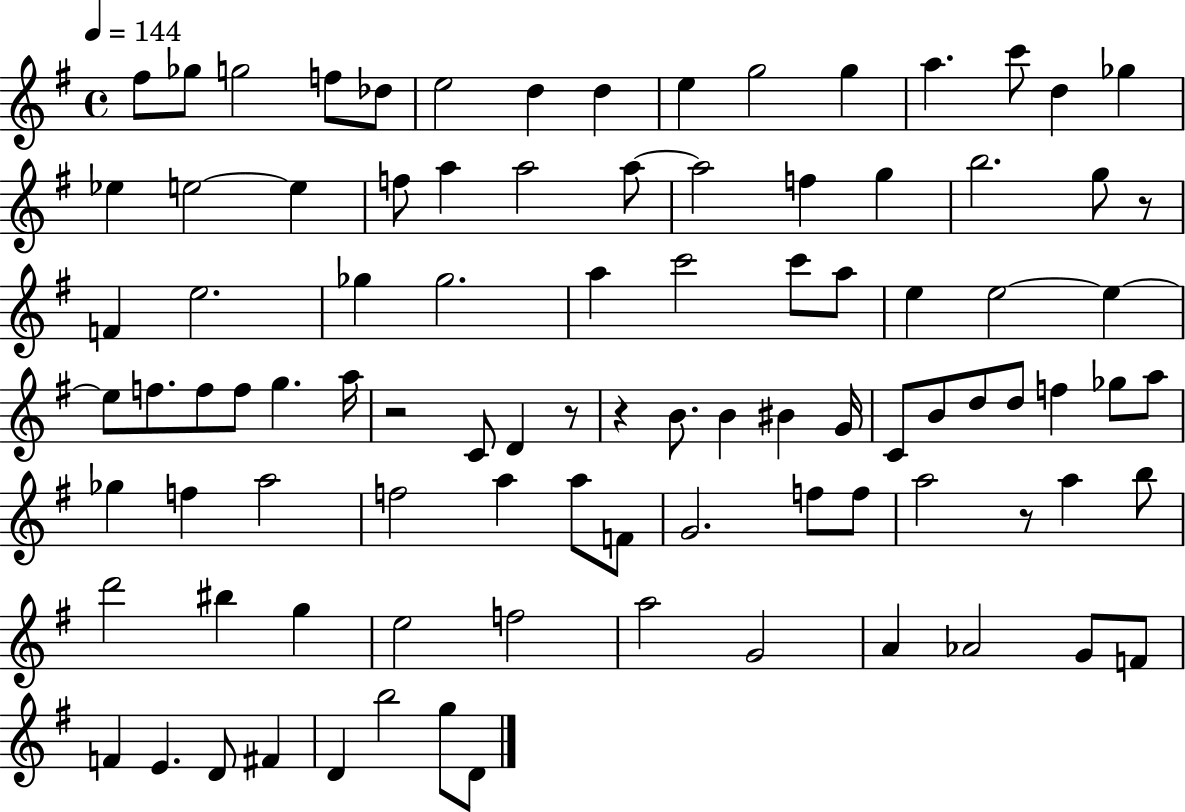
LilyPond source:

{
  \clef treble
  \time 4/4
  \defaultTimeSignature
  \key g \major
  \tempo 4 = 144
  fis''8 ges''8 g''2 f''8 des''8 | e''2 d''4 d''4 | e''4 g''2 g''4 | a''4. c'''8 d''4 ges''4 | \break ees''4 e''2~ e''4 | f''8 a''4 a''2 a''8~ | a''2 f''4 g''4 | b''2. g''8 r8 | \break f'4 e''2. | ges''4 ges''2. | a''4 c'''2 c'''8 a''8 | e''4 e''2~ e''4~ | \break e''8 f''8. f''8 f''8 g''4. a''16 | r2 c'8 d'4 r8 | r4 b'8. b'4 bis'4 g'16 | c'8 b'8 d''8 d''8 f''4 ges''8 a''8 | \break ges''4 f''4 a''2 | f''2 a''4 a''8 f'8 | g'2. f''8 f''8 | a''2 r8 a''4 b''8 | \break d'''2 bis''4 g''4 | e''2 f''2 | a''2 g'2 | a'4 aes'2 g'8 f'8 | \break f'4 e'4. d'8 fis'4 | d'4 b''2 g''8 d'8 | \bar "|."
}